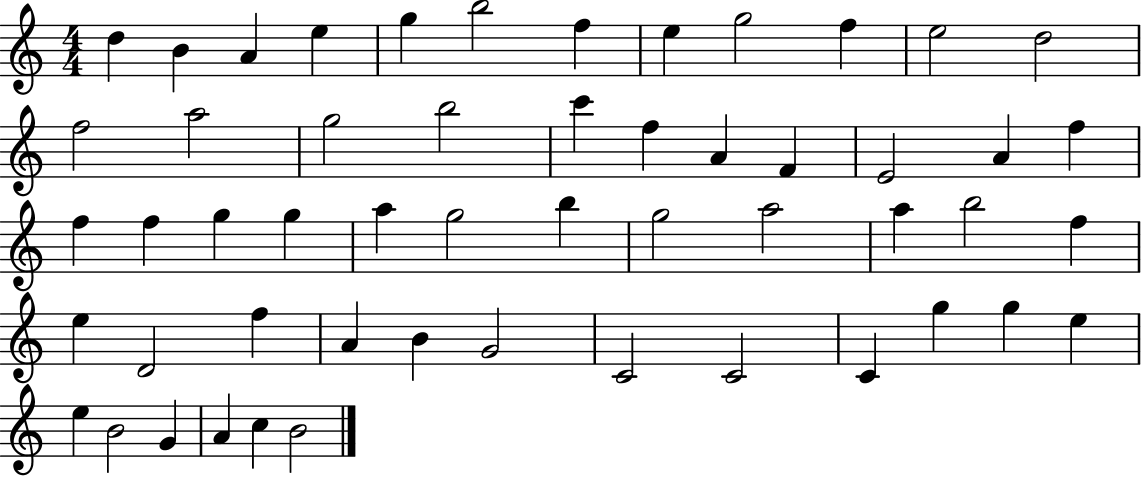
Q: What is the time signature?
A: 4/4